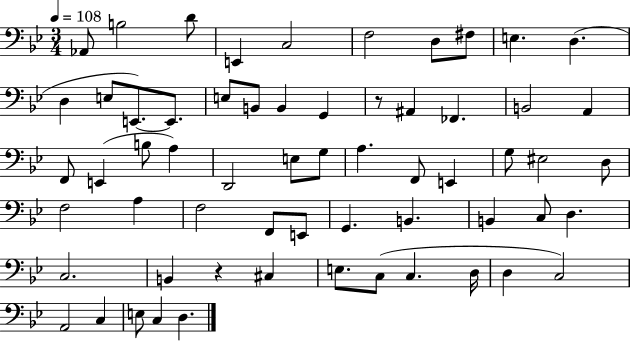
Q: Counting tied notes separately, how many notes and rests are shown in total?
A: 61